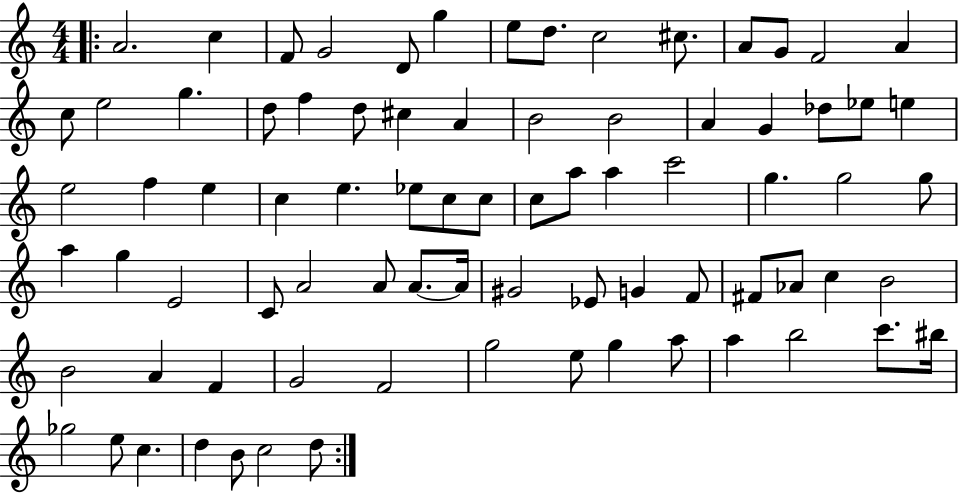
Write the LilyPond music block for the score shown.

{
  \clef treble
  \numericTimeSignature
  \time 4/4
  \key c \major
  \repeat volta 2 { \bar ".|:" a'2. c''4 | f'8 g'2 d'8 g''4 | e''8 d''8. c''2 cis''8. | a'8 g'8 f'2 a'4 | \break c''8 e''2 g''4. | d''8 f''4 d''8 cis''4 a'4 | b'2 b'2 | a'4 g'4 des''8 ees''8 e''4 | \break e''2 f''4 e''4 | c''4 e''4. ees''8 c''8 c''8 | c''8 a''8 a''4 c'''2 | g''4. g''2 g''8 | \break a''4 g''4 e'2 | c'8 a'2 a'8 a'8.~ a'16 | gis'2 ees'8 g'4 f'8 | fis'8 aes'8 c''4 b'2 | \break b'2 a'4 f'4 | g'2 f'2 | g''2 e''8 g''4 a''8 | a''4 b''2 c'''8. bis''16 | \break ges''2 e''8 c''4. | d''4 b'8 c''2 d''8 | }
}